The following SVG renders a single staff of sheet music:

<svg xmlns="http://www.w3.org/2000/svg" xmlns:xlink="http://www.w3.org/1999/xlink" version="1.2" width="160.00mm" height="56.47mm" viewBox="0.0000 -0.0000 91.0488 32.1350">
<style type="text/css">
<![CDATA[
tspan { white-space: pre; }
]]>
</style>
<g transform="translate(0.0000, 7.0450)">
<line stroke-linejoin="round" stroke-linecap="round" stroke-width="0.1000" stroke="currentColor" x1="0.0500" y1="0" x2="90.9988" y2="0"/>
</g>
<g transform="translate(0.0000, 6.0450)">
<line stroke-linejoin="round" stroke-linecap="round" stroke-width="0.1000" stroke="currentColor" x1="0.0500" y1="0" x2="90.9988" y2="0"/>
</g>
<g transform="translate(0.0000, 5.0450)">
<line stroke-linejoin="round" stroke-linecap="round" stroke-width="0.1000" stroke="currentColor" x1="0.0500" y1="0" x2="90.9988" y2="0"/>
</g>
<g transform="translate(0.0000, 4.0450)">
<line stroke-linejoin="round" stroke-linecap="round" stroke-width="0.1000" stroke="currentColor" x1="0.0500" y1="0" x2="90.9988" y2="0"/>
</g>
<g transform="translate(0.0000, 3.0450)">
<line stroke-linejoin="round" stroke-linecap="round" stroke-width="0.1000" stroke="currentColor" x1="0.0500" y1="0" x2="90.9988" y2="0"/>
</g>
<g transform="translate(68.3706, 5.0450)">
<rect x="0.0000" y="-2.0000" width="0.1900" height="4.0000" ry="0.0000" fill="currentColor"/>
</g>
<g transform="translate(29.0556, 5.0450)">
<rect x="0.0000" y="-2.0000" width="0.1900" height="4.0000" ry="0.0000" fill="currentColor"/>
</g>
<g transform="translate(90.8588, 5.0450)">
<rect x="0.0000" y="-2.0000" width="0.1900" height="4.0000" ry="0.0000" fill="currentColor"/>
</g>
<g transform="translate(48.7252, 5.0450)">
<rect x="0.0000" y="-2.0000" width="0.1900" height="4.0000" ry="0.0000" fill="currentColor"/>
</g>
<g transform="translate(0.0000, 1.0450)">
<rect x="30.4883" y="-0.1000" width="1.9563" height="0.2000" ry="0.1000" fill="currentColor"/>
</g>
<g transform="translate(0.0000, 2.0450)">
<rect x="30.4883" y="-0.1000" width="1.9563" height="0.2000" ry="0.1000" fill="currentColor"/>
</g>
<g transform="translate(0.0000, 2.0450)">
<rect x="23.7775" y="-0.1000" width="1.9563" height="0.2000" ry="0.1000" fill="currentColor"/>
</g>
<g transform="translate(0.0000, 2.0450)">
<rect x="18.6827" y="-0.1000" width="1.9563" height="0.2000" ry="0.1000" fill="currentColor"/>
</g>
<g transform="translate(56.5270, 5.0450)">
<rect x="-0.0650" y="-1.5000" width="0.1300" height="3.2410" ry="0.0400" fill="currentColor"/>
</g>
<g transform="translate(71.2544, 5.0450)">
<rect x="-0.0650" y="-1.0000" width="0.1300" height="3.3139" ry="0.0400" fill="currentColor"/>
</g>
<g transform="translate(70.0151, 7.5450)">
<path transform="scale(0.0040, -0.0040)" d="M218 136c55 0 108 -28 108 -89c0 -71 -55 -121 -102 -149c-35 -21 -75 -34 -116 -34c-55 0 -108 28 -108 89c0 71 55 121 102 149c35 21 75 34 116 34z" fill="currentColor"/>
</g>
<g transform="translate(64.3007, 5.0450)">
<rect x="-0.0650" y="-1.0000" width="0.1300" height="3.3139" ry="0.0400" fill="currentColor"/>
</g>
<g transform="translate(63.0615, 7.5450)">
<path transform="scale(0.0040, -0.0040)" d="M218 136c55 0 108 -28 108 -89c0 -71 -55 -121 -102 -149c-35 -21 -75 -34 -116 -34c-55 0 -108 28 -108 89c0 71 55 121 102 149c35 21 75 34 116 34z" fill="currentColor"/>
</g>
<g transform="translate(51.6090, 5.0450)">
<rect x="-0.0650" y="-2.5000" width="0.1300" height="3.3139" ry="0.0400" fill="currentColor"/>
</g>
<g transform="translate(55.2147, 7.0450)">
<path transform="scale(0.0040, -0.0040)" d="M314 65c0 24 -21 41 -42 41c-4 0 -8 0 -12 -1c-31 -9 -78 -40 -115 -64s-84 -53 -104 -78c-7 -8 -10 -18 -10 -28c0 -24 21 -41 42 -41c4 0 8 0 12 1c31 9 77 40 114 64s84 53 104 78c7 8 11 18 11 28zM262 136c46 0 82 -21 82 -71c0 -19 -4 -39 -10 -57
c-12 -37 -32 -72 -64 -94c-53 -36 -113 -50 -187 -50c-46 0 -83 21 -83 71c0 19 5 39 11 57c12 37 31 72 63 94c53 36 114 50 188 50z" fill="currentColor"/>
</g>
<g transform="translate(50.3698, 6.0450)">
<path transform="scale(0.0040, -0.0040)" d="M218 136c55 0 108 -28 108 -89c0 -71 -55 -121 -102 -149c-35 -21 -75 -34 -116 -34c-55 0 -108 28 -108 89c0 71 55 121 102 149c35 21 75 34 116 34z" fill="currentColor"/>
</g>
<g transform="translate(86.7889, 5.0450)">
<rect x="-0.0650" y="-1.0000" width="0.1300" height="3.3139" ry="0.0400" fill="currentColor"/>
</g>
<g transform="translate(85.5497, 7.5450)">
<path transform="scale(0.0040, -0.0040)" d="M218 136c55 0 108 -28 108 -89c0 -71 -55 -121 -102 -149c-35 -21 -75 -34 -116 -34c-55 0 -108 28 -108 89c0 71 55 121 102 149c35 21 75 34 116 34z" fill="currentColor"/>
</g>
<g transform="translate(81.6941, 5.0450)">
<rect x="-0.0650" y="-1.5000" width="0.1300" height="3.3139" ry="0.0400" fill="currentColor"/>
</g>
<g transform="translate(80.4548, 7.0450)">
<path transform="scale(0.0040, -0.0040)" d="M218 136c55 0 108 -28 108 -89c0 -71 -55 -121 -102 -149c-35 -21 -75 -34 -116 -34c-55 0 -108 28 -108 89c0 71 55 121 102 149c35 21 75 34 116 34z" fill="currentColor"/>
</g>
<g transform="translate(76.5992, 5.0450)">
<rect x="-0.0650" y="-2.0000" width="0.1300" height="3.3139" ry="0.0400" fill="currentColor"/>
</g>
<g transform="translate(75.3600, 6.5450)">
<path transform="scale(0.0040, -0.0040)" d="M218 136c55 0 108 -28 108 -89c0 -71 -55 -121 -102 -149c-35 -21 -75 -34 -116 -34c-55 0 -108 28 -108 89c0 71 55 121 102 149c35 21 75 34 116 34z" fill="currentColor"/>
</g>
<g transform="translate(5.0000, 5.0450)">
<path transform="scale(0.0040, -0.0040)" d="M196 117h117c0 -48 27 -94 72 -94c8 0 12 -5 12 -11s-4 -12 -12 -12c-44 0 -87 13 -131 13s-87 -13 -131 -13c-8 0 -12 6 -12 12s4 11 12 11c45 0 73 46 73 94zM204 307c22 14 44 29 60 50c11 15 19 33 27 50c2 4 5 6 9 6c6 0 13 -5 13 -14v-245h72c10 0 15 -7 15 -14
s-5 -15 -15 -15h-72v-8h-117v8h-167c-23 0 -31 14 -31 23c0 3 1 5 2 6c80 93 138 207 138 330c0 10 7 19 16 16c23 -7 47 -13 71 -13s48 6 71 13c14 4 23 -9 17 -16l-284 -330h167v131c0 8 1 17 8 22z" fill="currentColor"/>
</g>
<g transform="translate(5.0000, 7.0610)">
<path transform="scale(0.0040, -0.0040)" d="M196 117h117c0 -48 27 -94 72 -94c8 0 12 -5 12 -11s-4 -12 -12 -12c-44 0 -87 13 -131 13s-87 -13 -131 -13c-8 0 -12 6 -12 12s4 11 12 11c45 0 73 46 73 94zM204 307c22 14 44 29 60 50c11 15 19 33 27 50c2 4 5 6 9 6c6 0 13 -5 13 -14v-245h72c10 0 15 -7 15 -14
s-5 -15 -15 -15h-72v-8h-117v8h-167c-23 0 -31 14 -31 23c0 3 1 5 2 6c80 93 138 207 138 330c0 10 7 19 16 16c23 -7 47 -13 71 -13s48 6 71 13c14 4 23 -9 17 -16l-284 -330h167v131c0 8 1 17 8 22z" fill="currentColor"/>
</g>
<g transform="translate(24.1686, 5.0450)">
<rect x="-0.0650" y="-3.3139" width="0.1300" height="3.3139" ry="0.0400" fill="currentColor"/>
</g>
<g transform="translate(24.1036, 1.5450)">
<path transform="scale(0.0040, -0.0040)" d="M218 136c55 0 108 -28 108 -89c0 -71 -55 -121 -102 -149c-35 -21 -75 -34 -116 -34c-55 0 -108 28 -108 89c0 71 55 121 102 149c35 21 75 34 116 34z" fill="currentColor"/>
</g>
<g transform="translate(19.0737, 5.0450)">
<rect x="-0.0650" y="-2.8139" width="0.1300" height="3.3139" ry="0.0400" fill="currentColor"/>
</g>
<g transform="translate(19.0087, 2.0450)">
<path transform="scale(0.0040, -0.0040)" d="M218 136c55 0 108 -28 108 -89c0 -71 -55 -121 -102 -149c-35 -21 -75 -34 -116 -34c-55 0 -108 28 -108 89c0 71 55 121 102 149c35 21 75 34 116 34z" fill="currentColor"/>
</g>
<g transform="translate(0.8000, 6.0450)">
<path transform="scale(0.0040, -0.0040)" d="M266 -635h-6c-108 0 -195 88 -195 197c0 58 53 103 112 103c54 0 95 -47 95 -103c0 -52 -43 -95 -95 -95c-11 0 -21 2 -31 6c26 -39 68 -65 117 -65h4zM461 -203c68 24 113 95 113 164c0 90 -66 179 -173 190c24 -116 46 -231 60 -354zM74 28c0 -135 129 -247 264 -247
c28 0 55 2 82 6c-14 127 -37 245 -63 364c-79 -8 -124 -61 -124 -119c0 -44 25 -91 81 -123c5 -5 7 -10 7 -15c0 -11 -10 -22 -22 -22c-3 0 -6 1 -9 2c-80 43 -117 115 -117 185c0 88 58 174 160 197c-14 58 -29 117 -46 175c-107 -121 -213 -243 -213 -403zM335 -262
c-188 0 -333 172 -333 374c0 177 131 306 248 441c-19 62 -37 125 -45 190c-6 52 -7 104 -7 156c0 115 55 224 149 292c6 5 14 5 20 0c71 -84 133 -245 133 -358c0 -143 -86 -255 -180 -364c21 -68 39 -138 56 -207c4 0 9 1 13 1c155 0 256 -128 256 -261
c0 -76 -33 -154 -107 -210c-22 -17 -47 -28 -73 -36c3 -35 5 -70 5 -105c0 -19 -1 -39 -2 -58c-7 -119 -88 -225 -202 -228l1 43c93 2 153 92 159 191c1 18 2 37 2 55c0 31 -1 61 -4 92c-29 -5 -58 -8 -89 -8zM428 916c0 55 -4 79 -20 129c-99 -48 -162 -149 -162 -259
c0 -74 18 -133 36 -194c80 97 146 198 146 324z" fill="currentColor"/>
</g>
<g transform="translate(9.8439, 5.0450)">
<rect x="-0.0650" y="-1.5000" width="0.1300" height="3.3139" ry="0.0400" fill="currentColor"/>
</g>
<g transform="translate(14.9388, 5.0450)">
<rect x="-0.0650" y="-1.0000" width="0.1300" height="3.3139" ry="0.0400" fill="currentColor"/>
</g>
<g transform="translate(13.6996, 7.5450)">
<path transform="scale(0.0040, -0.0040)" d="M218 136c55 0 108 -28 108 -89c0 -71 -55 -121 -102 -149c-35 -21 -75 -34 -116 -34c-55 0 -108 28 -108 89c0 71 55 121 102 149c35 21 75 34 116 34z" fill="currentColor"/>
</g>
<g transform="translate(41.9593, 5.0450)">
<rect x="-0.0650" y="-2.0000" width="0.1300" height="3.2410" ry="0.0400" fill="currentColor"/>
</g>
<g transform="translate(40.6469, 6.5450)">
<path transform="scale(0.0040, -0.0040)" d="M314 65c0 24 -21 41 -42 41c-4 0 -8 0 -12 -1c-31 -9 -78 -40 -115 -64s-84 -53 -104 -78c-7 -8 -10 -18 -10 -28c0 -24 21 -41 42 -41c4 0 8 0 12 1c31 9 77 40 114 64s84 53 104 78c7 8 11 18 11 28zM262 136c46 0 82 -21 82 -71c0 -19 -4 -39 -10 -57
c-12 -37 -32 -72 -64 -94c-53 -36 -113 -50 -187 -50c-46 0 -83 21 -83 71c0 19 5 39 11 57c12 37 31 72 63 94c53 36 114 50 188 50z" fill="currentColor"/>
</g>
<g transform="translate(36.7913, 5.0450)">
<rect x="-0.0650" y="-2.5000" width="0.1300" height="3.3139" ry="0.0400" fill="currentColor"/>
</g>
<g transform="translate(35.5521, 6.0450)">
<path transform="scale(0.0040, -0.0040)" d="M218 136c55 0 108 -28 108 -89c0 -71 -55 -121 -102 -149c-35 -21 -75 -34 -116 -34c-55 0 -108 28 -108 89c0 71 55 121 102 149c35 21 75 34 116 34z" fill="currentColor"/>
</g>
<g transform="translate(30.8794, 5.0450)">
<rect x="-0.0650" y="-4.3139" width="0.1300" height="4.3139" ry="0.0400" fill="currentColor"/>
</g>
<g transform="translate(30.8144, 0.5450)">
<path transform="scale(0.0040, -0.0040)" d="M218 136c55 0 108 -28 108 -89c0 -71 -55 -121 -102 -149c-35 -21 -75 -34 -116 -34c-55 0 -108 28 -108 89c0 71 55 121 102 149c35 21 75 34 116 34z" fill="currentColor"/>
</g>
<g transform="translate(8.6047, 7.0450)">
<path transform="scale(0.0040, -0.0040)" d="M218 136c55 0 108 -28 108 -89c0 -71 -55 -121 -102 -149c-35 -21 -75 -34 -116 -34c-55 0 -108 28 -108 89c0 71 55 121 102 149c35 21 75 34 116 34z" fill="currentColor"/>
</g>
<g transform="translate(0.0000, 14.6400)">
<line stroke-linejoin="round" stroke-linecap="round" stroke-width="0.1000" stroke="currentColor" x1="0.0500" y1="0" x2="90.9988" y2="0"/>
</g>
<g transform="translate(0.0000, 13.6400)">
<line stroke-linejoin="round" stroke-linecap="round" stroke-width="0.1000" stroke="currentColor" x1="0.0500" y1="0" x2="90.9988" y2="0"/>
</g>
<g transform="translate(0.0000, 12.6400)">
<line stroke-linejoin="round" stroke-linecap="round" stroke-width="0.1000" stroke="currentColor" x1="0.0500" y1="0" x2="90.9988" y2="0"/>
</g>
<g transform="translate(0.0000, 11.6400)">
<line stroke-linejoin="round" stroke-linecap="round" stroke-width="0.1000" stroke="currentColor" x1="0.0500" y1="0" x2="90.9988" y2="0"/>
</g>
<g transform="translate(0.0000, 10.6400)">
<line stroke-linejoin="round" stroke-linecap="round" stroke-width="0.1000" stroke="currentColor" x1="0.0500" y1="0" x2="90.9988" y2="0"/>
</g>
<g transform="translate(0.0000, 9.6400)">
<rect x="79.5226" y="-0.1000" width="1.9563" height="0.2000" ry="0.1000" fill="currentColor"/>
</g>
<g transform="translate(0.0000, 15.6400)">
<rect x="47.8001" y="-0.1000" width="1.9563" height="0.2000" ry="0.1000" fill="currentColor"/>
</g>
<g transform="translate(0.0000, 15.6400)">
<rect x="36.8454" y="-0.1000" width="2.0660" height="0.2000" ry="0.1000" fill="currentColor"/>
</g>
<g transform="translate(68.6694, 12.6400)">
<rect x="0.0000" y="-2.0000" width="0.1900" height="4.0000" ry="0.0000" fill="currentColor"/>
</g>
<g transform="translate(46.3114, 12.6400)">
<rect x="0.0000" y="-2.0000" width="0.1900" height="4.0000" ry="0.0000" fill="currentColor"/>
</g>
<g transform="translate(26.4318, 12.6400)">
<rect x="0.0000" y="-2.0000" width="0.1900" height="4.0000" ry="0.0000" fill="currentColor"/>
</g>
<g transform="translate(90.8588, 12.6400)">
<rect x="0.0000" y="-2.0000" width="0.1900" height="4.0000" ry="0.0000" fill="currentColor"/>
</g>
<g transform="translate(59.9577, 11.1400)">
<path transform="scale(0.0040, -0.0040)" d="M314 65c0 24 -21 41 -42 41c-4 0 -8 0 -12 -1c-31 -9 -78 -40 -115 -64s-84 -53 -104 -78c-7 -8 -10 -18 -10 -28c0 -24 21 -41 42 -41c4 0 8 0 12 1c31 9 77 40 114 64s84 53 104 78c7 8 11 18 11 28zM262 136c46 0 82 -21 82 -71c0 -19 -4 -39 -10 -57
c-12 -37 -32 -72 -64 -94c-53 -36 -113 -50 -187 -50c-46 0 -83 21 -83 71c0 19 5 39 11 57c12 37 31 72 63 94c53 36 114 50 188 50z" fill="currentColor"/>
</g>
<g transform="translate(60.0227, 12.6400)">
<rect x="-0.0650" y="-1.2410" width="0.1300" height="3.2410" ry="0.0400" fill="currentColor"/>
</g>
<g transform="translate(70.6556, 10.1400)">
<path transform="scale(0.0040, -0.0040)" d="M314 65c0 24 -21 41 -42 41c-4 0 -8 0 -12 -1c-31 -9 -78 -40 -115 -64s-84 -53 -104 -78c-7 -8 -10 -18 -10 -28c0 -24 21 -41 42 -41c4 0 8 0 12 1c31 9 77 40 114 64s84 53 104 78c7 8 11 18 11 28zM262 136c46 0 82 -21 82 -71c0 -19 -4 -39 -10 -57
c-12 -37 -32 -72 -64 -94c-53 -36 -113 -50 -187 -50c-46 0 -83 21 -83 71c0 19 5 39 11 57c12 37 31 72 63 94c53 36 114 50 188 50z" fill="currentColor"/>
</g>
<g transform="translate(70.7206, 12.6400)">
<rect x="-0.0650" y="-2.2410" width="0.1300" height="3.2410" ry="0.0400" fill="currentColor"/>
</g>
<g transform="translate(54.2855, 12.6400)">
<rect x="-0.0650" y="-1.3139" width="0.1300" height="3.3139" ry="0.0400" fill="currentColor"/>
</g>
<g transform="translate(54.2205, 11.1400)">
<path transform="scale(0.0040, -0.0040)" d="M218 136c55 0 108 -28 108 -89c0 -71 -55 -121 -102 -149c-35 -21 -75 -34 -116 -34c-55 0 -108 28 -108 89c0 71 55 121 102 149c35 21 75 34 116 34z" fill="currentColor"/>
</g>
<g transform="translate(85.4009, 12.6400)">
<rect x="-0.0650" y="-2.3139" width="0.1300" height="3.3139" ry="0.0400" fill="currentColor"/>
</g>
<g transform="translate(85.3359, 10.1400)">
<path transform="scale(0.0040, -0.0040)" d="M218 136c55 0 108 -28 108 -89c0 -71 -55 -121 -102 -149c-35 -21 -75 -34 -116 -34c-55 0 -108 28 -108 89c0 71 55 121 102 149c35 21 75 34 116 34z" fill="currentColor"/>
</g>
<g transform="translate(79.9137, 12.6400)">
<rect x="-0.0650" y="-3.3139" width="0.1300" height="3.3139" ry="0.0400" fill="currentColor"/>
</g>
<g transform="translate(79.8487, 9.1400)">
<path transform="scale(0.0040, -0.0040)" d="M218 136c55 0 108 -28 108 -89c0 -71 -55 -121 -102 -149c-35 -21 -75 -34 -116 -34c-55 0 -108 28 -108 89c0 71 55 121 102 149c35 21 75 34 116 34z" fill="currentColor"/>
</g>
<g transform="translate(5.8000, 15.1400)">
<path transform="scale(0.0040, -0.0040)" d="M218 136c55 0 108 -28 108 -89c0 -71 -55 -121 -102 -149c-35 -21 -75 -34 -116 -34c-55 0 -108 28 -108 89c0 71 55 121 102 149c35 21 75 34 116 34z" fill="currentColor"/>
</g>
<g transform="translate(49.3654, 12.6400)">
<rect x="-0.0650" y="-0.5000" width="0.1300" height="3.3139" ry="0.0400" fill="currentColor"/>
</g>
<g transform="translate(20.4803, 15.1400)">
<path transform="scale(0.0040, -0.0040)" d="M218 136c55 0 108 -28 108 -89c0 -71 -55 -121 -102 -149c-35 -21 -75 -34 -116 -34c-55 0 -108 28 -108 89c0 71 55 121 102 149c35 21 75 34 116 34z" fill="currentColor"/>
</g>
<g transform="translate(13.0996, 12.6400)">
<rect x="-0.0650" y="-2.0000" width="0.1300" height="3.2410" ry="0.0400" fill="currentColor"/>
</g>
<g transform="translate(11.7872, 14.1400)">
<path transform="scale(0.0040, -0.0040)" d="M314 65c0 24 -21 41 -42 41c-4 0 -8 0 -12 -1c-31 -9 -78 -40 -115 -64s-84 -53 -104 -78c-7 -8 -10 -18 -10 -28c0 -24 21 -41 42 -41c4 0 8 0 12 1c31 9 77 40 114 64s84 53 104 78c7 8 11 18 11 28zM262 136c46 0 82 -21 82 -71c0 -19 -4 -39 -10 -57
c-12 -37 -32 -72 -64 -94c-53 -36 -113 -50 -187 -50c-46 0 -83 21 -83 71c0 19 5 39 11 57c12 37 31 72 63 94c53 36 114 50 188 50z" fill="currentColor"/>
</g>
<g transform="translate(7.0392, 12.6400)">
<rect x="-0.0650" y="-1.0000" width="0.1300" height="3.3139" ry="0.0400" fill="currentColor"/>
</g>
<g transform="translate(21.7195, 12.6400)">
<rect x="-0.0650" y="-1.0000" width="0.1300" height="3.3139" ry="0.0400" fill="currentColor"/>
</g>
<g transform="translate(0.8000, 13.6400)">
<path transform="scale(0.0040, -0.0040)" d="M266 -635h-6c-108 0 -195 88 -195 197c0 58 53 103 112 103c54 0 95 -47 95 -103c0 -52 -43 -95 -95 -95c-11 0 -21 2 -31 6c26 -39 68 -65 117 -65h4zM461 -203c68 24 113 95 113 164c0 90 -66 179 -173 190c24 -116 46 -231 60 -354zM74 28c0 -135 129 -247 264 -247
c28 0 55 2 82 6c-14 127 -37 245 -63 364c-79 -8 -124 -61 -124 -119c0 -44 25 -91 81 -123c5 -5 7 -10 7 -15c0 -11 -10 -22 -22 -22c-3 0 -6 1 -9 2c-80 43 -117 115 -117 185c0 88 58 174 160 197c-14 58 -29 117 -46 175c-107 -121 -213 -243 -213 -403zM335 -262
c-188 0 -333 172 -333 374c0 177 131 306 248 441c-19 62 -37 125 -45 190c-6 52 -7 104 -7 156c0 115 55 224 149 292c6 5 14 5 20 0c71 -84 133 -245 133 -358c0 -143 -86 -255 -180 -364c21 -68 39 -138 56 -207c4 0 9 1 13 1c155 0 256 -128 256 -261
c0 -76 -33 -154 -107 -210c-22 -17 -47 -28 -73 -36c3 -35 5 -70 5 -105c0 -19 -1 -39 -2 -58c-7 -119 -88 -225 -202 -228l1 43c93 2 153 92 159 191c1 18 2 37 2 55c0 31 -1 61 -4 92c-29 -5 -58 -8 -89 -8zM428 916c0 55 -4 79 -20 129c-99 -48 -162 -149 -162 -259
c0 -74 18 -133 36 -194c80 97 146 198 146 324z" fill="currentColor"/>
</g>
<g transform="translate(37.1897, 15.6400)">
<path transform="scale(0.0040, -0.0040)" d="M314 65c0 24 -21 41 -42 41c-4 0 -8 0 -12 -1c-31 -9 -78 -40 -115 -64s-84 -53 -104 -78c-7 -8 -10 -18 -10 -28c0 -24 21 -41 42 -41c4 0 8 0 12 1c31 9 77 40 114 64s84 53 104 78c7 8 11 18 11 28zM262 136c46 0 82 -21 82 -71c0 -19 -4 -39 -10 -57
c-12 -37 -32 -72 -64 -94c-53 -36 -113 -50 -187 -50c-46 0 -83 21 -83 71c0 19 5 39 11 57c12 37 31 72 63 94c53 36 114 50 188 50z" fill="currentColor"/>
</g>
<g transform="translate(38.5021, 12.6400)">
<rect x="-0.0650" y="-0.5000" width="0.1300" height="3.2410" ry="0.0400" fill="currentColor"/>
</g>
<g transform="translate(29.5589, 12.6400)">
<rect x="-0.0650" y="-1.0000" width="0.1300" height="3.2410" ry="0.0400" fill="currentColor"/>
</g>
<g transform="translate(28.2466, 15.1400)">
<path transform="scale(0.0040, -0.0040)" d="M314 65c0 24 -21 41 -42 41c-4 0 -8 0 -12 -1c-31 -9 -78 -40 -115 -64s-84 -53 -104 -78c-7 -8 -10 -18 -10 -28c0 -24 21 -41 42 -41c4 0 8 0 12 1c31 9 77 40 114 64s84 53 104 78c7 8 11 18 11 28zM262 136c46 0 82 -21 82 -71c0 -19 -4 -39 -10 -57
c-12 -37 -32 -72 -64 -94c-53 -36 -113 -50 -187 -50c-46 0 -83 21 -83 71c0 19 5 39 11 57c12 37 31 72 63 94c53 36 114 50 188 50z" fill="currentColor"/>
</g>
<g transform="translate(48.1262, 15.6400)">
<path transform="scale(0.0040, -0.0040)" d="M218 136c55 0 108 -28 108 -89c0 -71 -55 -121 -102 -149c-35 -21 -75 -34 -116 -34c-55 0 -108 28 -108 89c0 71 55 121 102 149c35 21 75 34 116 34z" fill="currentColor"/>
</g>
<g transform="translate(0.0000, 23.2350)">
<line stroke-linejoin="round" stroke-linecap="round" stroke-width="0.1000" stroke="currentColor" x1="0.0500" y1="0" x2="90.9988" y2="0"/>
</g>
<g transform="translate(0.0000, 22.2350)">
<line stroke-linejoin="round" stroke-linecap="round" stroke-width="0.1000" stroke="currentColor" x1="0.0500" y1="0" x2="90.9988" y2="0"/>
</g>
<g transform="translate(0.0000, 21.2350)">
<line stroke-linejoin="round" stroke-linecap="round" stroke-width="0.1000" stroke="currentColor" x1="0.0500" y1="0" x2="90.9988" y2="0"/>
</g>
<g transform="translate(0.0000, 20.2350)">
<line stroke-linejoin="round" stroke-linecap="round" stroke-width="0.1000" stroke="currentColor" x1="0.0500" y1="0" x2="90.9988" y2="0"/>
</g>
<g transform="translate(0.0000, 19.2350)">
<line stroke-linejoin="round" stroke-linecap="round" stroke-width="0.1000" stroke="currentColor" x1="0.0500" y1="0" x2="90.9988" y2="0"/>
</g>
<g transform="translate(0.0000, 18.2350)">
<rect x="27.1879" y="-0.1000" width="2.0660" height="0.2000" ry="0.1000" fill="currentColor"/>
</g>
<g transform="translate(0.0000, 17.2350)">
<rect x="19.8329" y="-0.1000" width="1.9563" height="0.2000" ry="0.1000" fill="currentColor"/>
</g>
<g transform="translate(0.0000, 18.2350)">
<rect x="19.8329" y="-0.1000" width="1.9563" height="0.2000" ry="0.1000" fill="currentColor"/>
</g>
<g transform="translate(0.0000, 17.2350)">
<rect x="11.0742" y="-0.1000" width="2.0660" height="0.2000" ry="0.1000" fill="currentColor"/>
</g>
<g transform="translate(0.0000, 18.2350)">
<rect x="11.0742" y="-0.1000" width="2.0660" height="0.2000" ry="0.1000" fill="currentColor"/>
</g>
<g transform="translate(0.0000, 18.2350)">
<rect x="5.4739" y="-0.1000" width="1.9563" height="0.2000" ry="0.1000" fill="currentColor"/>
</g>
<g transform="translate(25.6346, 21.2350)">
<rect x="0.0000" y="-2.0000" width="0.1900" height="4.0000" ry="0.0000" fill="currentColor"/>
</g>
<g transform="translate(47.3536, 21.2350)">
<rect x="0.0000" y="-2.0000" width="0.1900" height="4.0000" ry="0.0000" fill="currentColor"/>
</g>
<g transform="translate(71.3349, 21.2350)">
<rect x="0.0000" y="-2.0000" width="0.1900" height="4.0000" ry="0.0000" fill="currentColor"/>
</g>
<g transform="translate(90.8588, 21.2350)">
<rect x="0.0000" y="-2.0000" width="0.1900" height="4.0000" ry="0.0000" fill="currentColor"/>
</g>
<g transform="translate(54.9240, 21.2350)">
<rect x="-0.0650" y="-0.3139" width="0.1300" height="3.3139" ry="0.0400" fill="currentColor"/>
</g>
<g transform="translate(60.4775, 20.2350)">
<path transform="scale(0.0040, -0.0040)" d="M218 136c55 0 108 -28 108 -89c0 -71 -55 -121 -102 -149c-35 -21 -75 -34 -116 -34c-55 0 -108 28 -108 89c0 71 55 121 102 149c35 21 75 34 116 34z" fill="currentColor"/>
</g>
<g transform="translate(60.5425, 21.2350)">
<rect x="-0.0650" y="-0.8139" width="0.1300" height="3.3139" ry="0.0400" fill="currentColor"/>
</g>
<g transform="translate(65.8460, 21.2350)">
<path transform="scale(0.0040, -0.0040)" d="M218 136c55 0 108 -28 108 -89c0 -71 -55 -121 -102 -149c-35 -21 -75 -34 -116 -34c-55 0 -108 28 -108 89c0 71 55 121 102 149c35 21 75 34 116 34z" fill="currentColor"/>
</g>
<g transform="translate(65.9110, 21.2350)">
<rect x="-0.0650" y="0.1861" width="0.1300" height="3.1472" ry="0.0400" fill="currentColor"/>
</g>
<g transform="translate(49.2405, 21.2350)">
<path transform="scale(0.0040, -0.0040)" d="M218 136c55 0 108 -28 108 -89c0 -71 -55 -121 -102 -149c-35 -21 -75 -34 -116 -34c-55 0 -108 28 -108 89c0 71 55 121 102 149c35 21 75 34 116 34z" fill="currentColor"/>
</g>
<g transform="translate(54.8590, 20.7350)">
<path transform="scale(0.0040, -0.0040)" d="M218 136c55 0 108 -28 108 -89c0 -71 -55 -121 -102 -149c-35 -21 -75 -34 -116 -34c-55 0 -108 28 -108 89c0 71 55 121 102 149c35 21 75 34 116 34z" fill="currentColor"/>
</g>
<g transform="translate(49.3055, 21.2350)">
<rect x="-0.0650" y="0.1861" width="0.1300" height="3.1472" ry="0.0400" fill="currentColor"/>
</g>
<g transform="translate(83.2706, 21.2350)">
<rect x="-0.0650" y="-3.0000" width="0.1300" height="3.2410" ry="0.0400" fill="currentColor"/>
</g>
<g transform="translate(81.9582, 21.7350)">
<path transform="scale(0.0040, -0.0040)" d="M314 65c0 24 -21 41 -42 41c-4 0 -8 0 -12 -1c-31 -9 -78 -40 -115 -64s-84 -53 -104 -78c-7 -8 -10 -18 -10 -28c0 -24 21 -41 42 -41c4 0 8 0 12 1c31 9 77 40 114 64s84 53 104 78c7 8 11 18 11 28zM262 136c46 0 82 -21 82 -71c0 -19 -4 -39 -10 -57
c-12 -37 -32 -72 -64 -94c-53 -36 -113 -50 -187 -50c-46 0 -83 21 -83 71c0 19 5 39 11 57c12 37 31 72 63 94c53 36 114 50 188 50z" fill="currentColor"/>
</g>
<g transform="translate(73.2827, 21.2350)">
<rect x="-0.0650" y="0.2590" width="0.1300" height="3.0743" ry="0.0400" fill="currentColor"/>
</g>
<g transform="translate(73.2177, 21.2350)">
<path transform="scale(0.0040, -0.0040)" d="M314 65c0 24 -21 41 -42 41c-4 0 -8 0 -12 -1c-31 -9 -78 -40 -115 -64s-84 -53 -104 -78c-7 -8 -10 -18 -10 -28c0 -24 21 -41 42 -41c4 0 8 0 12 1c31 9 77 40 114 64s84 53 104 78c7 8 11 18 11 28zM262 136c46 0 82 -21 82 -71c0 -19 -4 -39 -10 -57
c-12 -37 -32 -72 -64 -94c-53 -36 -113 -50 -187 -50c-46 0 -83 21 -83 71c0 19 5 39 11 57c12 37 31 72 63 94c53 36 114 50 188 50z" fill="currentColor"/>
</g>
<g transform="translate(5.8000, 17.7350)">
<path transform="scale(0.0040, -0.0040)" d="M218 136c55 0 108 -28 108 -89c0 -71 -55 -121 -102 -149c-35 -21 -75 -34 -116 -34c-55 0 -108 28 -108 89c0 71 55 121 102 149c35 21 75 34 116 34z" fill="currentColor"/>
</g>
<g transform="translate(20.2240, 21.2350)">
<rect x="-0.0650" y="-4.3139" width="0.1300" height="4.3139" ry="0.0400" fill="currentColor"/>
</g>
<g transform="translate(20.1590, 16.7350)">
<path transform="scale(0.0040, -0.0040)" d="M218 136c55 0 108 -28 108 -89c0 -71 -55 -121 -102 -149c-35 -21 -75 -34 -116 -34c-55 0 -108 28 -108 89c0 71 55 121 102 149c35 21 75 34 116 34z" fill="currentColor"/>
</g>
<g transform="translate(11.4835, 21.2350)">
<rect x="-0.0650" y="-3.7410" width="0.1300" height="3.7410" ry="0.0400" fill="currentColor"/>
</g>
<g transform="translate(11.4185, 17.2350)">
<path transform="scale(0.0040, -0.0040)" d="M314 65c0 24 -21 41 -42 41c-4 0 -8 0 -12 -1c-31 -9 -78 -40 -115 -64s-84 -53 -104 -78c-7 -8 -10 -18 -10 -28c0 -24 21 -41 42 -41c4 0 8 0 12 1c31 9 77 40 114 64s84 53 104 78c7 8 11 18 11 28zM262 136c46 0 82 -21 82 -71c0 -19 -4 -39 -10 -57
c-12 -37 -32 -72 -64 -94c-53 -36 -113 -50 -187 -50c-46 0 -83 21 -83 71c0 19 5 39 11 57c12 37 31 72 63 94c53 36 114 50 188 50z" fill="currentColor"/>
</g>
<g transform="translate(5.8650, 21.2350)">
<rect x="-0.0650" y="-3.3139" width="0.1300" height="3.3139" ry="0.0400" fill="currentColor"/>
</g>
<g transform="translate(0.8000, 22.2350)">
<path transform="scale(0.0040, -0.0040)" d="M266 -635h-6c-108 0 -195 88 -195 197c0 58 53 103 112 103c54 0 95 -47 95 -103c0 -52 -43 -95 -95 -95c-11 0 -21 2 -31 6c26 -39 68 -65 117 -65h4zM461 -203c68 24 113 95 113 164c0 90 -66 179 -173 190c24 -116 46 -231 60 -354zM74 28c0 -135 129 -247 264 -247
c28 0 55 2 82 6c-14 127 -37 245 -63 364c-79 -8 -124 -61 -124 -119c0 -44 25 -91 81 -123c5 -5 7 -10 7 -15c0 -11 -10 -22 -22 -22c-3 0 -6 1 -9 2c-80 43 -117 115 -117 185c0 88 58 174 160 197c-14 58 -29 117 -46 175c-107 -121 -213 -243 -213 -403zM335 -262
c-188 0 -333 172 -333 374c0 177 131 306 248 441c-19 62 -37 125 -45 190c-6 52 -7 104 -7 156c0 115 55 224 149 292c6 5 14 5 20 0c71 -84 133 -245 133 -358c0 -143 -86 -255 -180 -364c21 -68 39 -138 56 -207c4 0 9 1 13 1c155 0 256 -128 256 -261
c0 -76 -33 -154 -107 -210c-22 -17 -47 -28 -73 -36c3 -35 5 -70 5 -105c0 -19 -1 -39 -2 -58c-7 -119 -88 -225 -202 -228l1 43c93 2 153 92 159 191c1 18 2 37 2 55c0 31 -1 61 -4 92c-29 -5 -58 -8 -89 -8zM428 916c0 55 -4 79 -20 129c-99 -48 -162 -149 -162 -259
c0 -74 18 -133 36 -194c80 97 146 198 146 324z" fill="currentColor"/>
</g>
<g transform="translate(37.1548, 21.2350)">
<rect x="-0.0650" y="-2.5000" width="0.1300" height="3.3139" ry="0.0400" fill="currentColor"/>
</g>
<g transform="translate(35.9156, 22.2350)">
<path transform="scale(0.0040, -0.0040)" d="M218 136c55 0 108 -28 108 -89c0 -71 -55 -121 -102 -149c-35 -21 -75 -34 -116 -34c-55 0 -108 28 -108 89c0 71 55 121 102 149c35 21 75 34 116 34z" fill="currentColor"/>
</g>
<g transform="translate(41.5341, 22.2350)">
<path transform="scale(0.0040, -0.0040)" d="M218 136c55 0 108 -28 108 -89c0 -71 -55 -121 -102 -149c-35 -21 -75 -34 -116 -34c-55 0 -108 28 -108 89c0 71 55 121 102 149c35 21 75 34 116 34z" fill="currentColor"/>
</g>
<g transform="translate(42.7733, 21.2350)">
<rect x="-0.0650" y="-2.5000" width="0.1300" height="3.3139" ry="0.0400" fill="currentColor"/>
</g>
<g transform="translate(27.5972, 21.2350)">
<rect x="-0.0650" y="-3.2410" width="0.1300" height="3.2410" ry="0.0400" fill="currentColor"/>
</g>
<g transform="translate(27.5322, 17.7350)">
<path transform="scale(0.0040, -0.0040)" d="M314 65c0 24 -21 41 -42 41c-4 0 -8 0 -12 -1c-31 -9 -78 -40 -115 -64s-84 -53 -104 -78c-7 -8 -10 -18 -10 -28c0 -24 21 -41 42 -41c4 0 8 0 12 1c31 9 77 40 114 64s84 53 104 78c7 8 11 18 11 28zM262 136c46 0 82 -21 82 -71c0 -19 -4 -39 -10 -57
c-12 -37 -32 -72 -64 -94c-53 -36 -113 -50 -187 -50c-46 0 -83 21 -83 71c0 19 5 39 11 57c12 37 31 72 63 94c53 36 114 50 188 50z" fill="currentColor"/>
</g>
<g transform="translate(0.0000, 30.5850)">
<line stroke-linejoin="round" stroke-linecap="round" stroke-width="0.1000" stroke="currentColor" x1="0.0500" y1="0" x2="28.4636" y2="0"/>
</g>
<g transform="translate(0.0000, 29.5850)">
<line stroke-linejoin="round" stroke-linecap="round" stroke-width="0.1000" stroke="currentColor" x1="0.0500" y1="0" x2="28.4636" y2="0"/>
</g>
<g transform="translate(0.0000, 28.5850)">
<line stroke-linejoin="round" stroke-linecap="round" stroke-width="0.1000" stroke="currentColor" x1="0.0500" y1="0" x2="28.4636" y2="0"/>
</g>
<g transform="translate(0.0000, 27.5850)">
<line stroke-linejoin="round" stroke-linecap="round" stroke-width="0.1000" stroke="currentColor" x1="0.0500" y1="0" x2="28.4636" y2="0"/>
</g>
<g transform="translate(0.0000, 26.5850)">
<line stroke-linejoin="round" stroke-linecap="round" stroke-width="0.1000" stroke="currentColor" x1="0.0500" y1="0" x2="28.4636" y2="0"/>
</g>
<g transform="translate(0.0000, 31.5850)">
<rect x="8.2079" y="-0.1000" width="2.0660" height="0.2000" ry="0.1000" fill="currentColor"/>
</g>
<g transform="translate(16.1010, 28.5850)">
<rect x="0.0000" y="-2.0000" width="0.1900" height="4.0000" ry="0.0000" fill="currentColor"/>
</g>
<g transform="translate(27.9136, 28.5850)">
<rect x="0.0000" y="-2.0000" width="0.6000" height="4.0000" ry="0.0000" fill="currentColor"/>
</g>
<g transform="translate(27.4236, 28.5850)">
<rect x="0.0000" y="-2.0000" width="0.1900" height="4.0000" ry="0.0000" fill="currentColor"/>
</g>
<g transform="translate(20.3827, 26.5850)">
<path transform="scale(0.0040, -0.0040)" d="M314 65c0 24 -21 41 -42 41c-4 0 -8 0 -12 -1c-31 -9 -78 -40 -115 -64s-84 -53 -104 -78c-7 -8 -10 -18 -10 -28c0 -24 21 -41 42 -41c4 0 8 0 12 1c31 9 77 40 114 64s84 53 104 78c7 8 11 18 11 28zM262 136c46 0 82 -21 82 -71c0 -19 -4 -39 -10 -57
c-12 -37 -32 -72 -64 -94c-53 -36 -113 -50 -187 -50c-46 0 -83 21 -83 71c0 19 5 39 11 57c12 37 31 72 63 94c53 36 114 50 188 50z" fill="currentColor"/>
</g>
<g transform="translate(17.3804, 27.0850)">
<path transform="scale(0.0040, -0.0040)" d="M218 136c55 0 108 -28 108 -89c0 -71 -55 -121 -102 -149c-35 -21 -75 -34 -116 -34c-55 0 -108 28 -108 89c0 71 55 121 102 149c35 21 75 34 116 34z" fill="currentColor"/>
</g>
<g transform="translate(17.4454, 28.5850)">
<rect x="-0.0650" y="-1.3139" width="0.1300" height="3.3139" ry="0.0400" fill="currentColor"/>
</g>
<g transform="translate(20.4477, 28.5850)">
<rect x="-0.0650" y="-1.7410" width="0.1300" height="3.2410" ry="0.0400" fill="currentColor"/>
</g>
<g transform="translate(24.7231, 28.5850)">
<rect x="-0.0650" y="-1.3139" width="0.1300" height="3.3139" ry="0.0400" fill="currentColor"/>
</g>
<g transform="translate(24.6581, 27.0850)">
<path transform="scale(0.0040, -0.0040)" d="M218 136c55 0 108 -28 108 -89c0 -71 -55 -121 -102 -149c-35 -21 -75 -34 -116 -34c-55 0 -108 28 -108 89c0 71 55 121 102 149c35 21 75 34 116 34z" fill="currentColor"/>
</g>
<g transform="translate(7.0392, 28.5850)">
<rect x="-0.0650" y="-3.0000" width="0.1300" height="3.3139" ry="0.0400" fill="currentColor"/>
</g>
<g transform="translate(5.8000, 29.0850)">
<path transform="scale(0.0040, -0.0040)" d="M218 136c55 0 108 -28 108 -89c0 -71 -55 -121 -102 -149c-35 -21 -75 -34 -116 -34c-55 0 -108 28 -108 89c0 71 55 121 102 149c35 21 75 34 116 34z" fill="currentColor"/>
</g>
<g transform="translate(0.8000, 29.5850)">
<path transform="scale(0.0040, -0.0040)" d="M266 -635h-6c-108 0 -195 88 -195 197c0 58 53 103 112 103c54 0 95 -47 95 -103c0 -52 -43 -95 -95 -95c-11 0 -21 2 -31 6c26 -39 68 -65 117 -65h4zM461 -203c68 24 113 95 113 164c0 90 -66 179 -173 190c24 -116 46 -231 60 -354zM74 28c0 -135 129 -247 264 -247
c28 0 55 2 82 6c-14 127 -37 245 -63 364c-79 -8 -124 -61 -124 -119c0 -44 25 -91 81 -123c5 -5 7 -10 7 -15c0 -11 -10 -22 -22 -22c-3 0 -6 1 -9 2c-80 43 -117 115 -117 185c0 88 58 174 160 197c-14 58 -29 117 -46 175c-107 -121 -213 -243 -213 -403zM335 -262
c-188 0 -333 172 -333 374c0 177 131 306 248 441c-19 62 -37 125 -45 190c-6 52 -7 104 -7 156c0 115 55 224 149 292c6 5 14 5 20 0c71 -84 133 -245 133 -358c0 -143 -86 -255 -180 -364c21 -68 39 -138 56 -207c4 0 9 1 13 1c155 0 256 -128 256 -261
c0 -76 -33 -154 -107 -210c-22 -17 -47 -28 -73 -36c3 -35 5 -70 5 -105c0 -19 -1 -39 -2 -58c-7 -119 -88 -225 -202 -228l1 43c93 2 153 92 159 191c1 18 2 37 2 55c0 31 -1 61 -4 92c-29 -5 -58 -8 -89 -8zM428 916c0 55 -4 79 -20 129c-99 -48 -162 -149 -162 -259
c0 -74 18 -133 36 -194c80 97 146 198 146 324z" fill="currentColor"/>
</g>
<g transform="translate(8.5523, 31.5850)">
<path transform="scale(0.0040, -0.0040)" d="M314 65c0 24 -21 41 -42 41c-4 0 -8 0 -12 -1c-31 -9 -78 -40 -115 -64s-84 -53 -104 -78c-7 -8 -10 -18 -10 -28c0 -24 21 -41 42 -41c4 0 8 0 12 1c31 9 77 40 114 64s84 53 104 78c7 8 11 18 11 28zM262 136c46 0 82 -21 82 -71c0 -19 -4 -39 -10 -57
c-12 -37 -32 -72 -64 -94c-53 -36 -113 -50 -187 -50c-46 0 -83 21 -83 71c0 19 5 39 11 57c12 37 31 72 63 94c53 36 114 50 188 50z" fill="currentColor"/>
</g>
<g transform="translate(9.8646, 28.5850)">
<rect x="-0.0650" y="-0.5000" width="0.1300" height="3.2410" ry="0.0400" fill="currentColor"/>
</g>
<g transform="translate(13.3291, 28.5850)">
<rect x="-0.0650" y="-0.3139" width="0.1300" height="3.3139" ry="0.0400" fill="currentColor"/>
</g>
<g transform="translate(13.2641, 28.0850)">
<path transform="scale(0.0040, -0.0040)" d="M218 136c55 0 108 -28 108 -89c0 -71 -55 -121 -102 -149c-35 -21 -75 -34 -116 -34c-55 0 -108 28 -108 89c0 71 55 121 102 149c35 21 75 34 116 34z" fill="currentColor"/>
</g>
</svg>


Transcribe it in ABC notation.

X:1
T:
M:4/4
L:1/8
K:C
E2 D2 a2 b2 | d'2 G2 F4 | G2 E4 D2 | D2 F2 E2 D2 |
D2 F4 D2 | D4 C4 | C2 e2 e4 | g4 b2 g2 |
b2 c'4 d'2 | b4 G2 G2 | B2 c2 d2 B2 | B4 A4 |
A2 C4 c2 | e2 f4 e2 |]